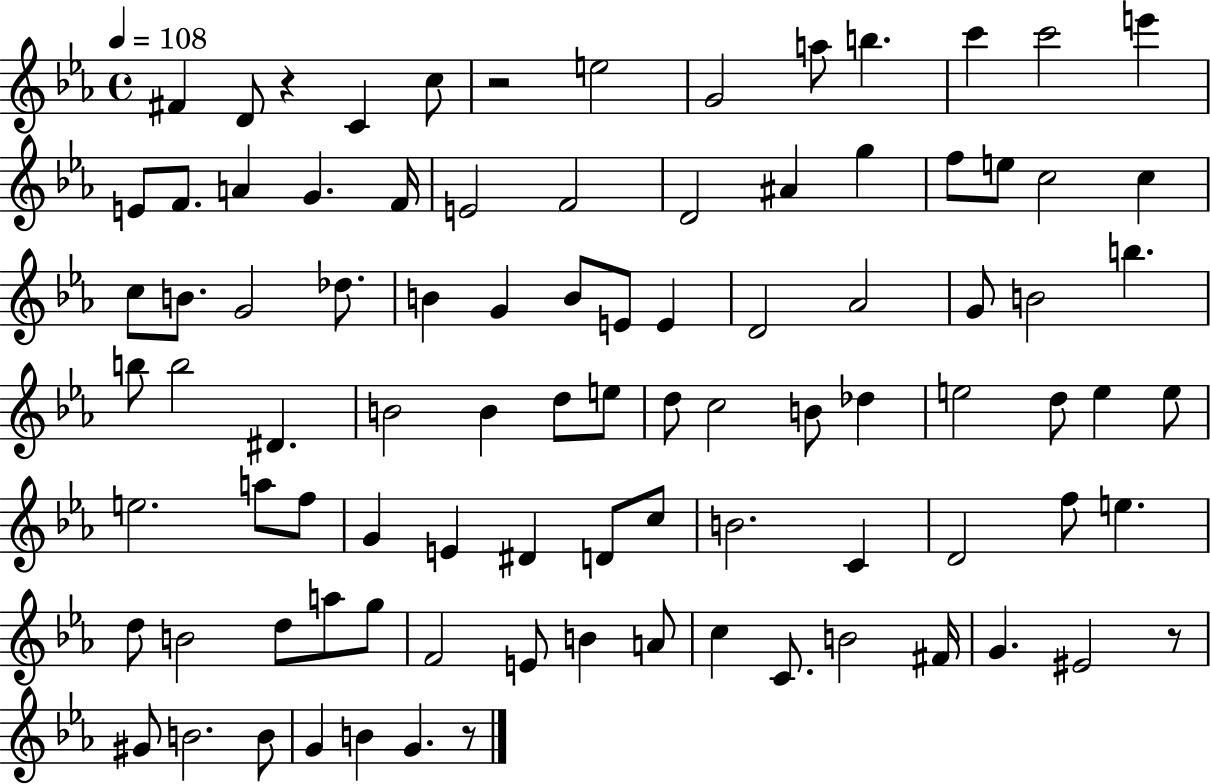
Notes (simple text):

F#4/q D4/e R/q C4/q C5/e R/h E5/h G4/h A5/e B5/q. C6/q C6/h E6/q E4/e F4/e. A4/q G4/q. F4/s E4/h F4/h D4/h A#4/q G5/q F5/e E5/e C5/h C5/q C5/e B4/e. G4/h Db5/e. B4/q G4/q B4/e E4/e E4/q D4/h Ab4/h G4/e B4/h B5/q. B5/e B5/h D#4/q. B4/h B4/q D5/e E5/e D5/e C5/h B4/e Db5/q E5/h D5/e E5/q E5/e E5/h. A5/e F5/e G4/q E4/q D#4/q D4/e C5/e B4/h. C4/q D4/h F5/e E5/q. D5/e B4/h D5/e A5/e G5/e F4/h E4/e B4/q A4/e C5/q C4/e. B4/h F#4/s G4/q. E#4/h R/e G#4/e B4/h. B4/e G4/q B4/q G4/q. R/e